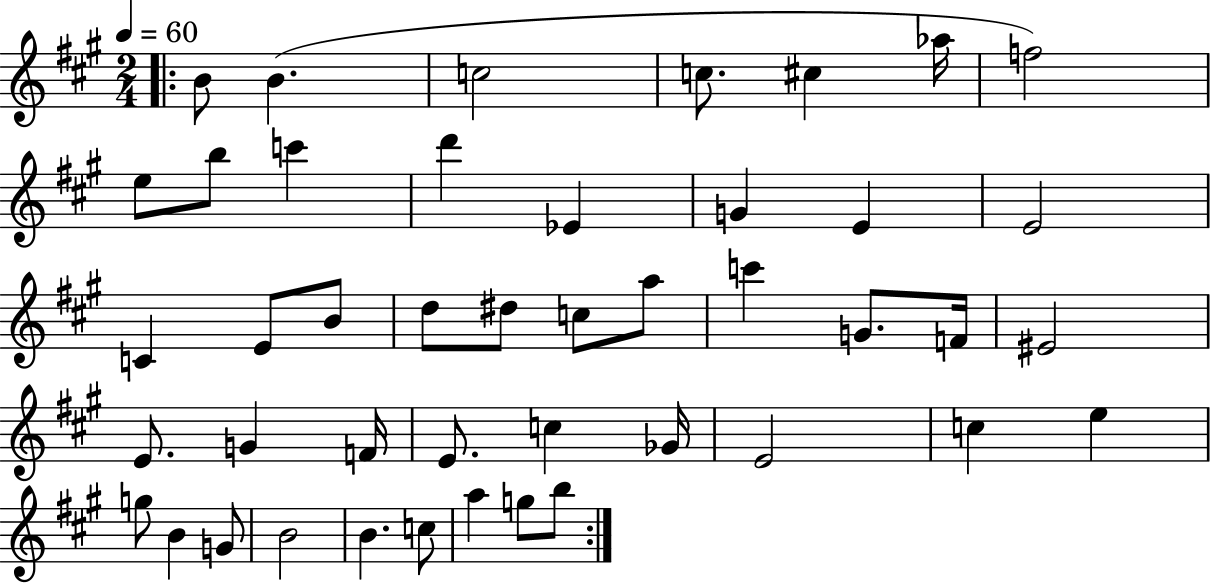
{
  \clef treble
  \numericTimeSignature
  \time 2/4
  \key a \major
  \tempo 4 = 60
  \repeat volta 2 { \bar ".|:" b'8 b'4.( | c''2 | c''8. cis''4 aes''16 | f''2) | \break e''8 b''8 c'''4 | d'''4 ees'4 | g'4 e'4 | e'2 | \break c'4 e'8 b'8 | d''8 dis''8 c''8 a''8 | c'''4 g'8. f'16 | eis'2 | \break e'8. g'4 f'16 | e'8. c''4 ges'16 | e'2 | c''4 e''4 | \break g''8 b'4 g'8 | b'2 | b'4. c''8 | a''4 g''8 b''8 | \break }
}